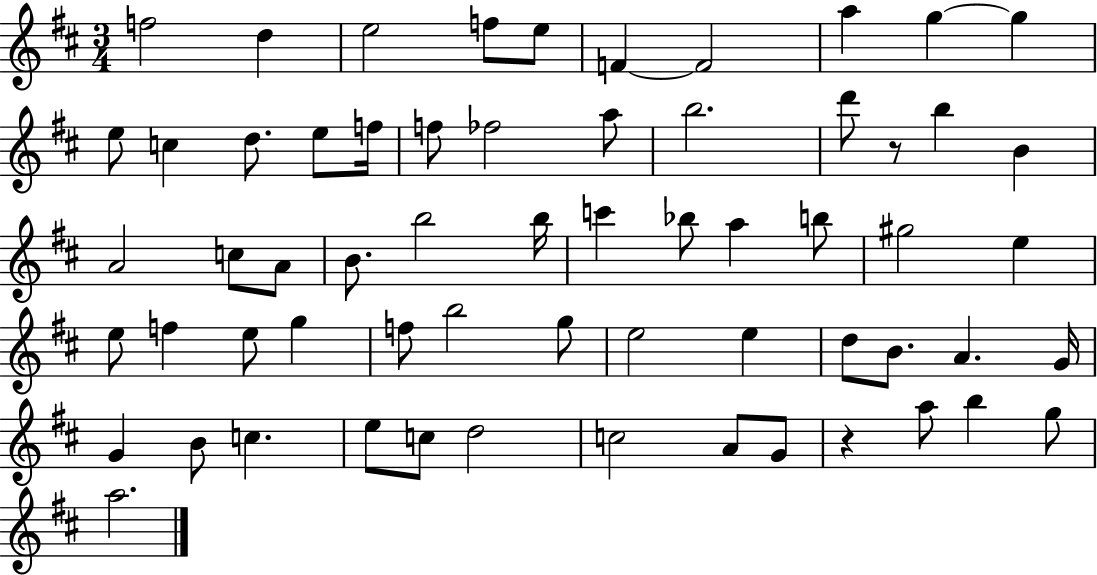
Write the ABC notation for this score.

X:1
T:
M:3/4
L:1/8
K:D
=f4 d2 | e4 =f e | =F2- =F4 | a2 g2- g2 |
e =c2 d3/2 e =f/2 | =f _f4 a | b6 | d' z b2 B2 |
A4 =c A | B3/2 b4 b/2 | =c'2 _b a2 =b | ^g4 e2 |
e =f2 e g2 | =f b4 g | e4 e2 | d B3/2 A3 G/2 |
G2 B =c3 | e =c d4 | =c4 A G | z2 a b2 g |
a6 |]